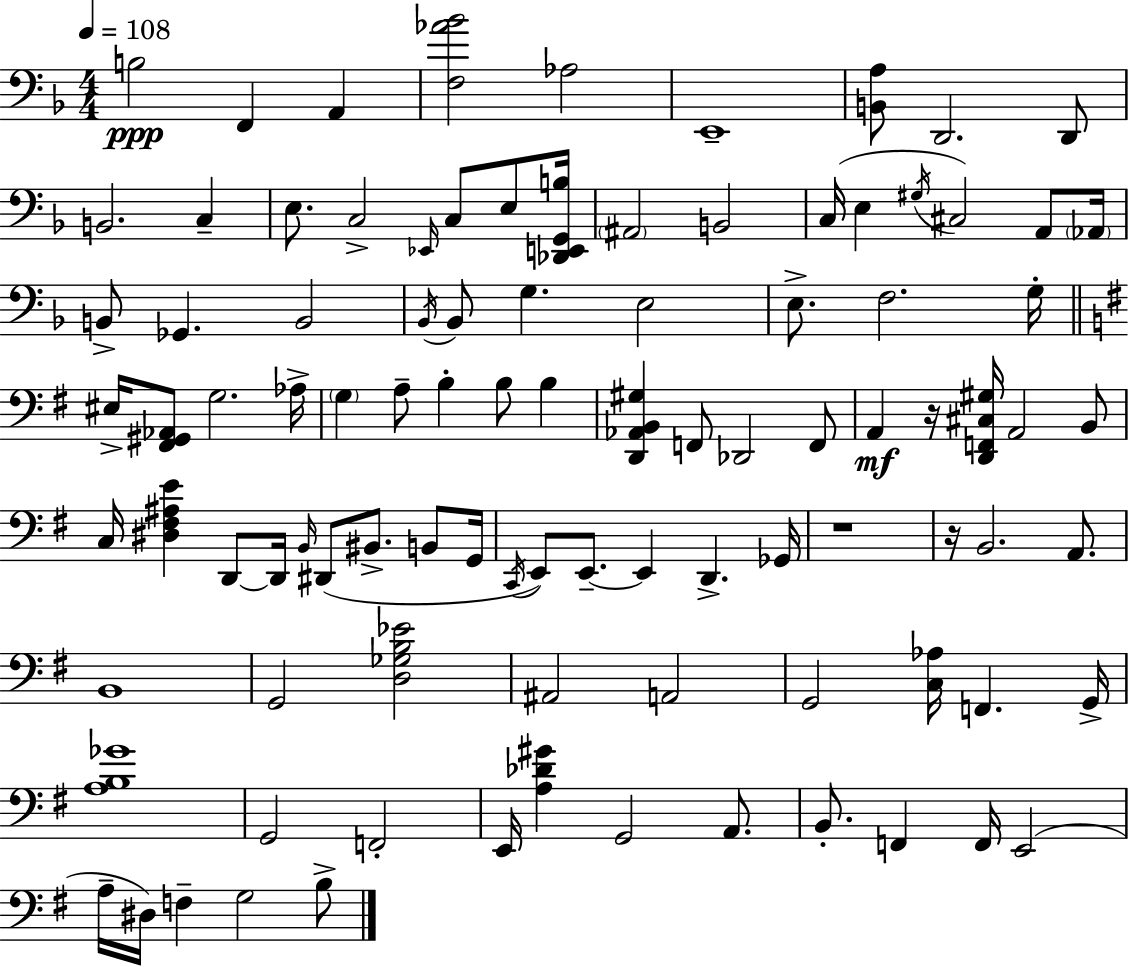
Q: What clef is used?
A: bass